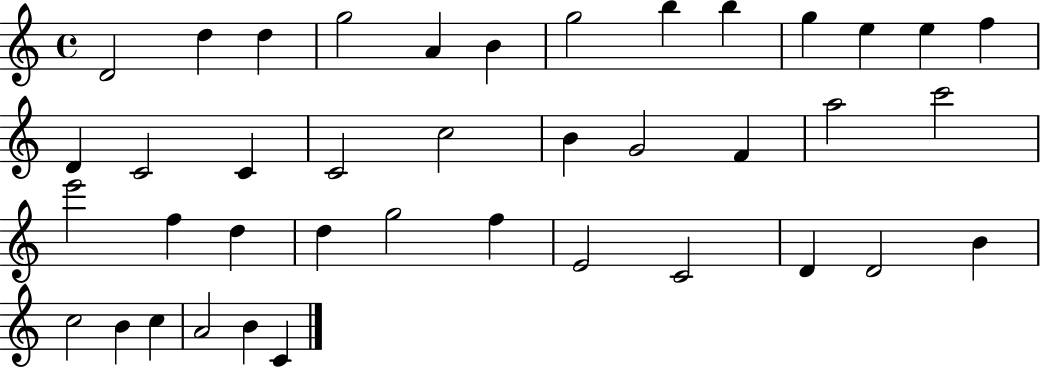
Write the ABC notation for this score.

X:1
T:
M:C
L:1/8
K:C
D4 d2 d2 | g4 A2 B2 | g4 b2 b2 | g2 e2 e2 f2 |
D2 C4 C2 | C4 c4 | B2 G4 F2 | a4 c'4 |
e'4 f2 d2 | d2 g4 f2 | E4 C4 | D2 D4 B2 |
c4 B2 c2 | A4 B2 C2 |]